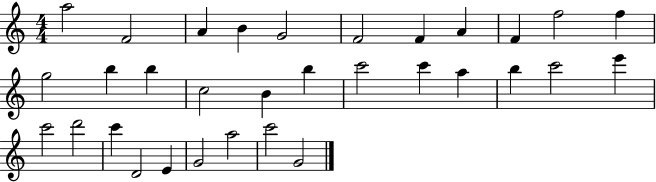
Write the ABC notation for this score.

X:1
T:
M:4/4
L:1/8
K:C
a4 F4 | A2 B2 G4 | F4 F2 A2 | F2 f4 f2 |
g4 b2 b2 | c4 B2 b2 | c'4 c'2 a2 | b2 c'4 e'2 |
c'4 d'4 | c'2 D4 E2 | G4 a4 | c'4 G4 |]